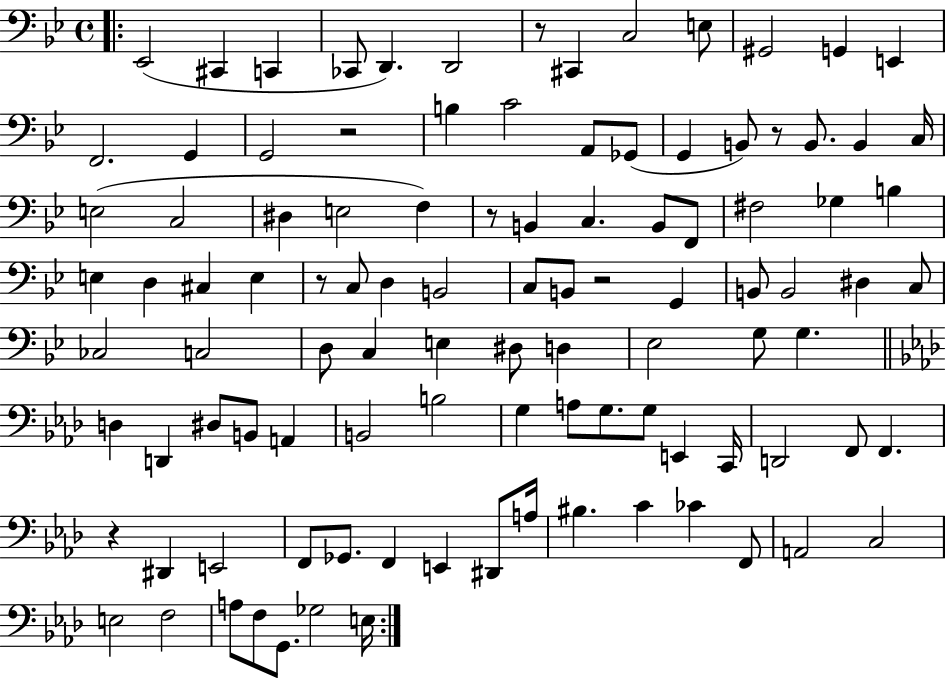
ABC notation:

X:1
T:
M:C
L:1/8
K:Bb clef=bass
|: (E,,4 ^C,,2 =C,,2 | _C,, D,,3) D,,4 | z ^C,,2 =C,4 =E, | ^G,,4 =G,,2 =E,,2 |
F,,6 G,,2 | G,,4 z4 | =B,2 C4 A,, (_G,, | G,,2 =B,,) z =B,,3/2 =B,,2 C,/2 |
(=E,4 C,4 | ^D,2 =E,4 F,2) | z =B,,2 C,3 =B,, F,, | ^F,4 _G,2 =B,2 |
=E,2 D,2 ^C,2 =E,2 | z C, D,2 =B,,4 | C, =B,, z4 G,,2 | =B,, =B,,4 ^D,2 C, |
_C,4 =C,4 | D, C,2 =E,2 ^D, =D,2 | E,4 G, G,3 ||
K:Fm clef=bass
=D,2 =D,,2 ^D, =B,, =A,,2 | =B,,4 =B,4 | G,2 =A, G,3/2 G, =E,,2 C,,/2 | =D,,4 F,, F,,3 |
z2 ^D,,2 =E,,4 | F,, _G,,3/2 F,,2 =E,,2 ^D,, =A,/2 | ^B,3 C2 _C2 F,, | =A,,4 C,4 |
=E,4 F,4 | =A, F, G,,3/2 _G,4 =E,/2 :|